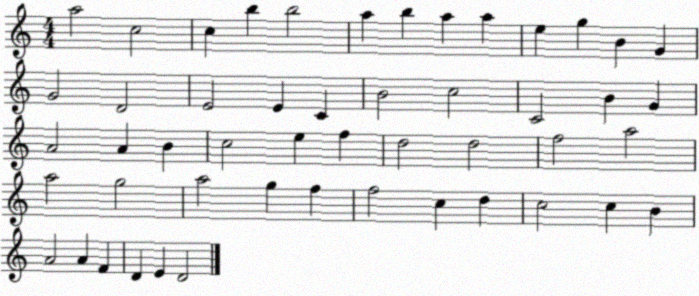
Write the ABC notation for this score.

X:1
T:
M:4/4
L:1/8
K:C
a4 c4 | c2 b2 b4 | a2 b2 a2 a2 | e2 g2 B2 G2 |
G4 D4 | E4 E2 C2 | B4 c4 | C4 B2 G2 |
A4 A2 B2 | c4 e2 f2 | d4 d4 | f4 a4 |
a4 g4 | a4 g2 f2 | f4 c2 d2 | c4 c2 B2 |
A4 A2 F2 | D2 E2 D4 |]